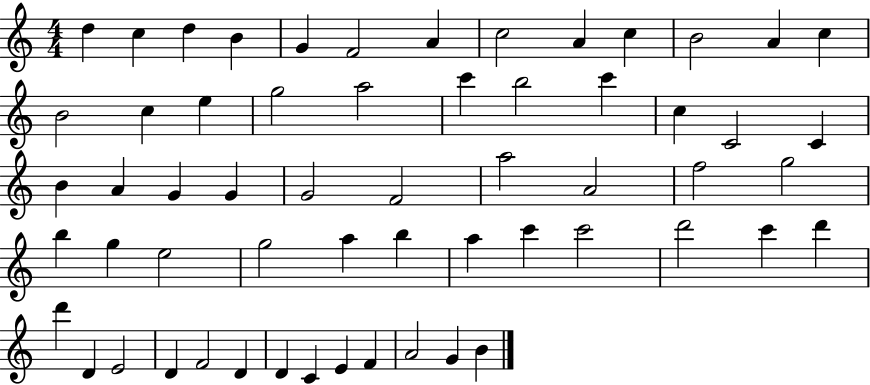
X:1
T:
M:4/4
L:1/8
K:C
d2 c2 d2 B2 | G2 F4 A2 | c4 A2 c2 | B4 A2 c2 |
B4 c2 e2 | g4 a4 | c'2 b4 c'2 | c2 C4 C2 |
B2 A2 G2 G2 | G4 F4 | a4 A4 | f4 g4 |
b2 g2 e4 | g4 a2 b2 | a2 c'2 c'4 | d'4 c'2 d'2 |
d'2 D2 E4 | D2 F4 D2 | D2 C2 E2 F2 | A4 G2 B2 |]